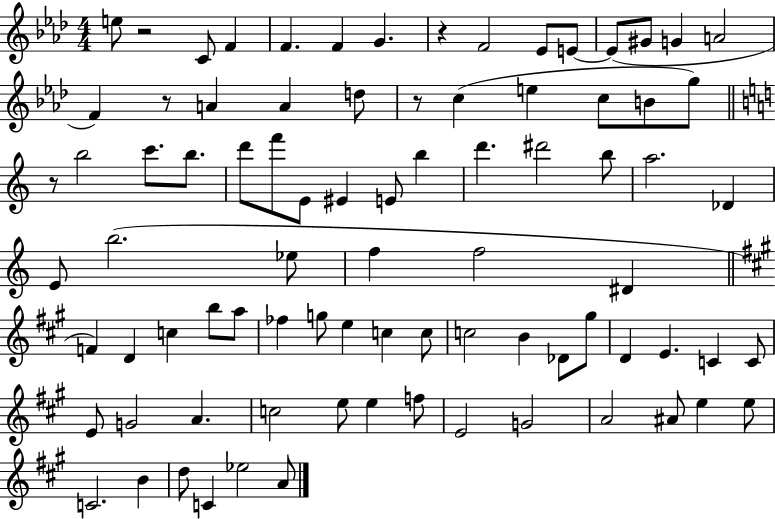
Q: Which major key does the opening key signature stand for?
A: Ab major